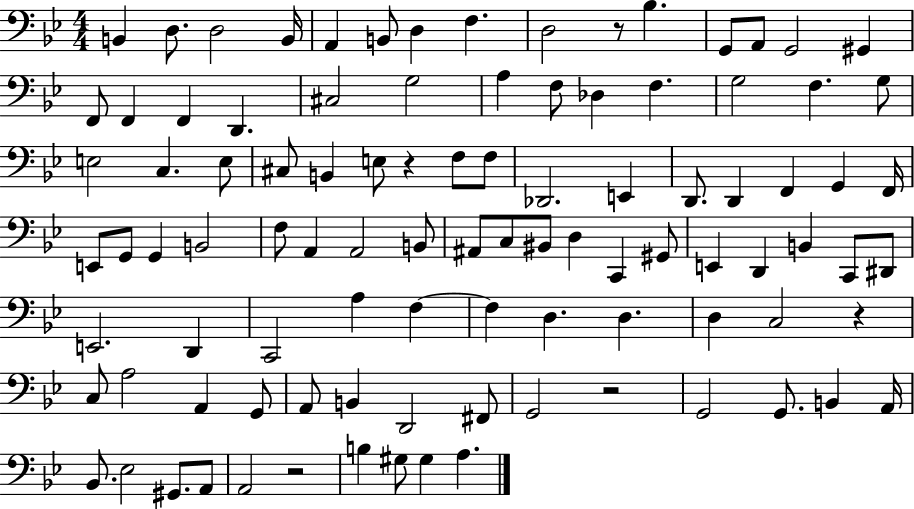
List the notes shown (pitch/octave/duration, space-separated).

B2/q D3/e. D3/h B2/s A2/q B2/e D3/q F3/q. D3/h R/e Bb3/q. G2/e A2/e G2/h G#2/q F2/e F2/q F2/q D2/q. C#3/h G3/h A3/q F3/e Db3/q F3/q. G3/h F3/q. G3/e E3/h C3/q. E3/e C#3/e B2/q E3/e R/q F3/e F3/e Db2/h. E2/q D2/e. D2/q F2/q G2/q F2/s E2/e G2/e G2/q B2/h F3/e A2/q A2/h B2/e A#2/e C3/e B#2/e D3/q C2/q G#2/e E2/q D2/q B2/q C2/e D#2/e E2/h. D2/q C2/h A3/q F3/q F3/q D3/q. D3/q. D3/q C3/h R/q C3/e A3/h A2/q G2/e A2/e B2/q D2/h F#2/e G2/h R/h G2/h G2/e. B2/q A2/s Bb2/e. Eb3/h G#2/e. A2/e A2/h R/h B3/q G#3/e G#3/q A3/q.